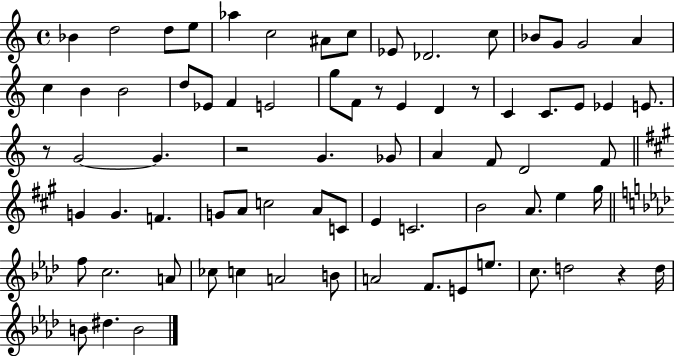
{
  \clef treble
  \time 4/4
  \defaultTimeSignature
  \key c \major
  bes'4 d''2 d''8 e''8 | aes''4 c''2 ais'8 c''8 | ees'8 des'2. c''8 | bes'8 g'8 g'2 a'4 | \break c''4 b'4 b'2 | d''8 ees'8 f'4 e'2 | g''8 f'8 r8 e'4 d'4 r8 | c'4 c'8. e'8 ees'4 e'8. | \break r8 g'2~ g'4. | r2 g'4. ges'8 | a'4 f'8 d'2 f'8 | \bar "||" \break \key a \major g'4 g'4. f'4. | g'8 a'8 c''2 a'8 c'8 | e'4 c'2. | b'2 a'8. e''4 gis''16 | \break \bar "||" \break \key aes \major f''8 c''2. a'8 | ces''8 c''4 a'2 b'8 | a'2 f'8. e'8 e''8. | c''8. d''2 r4 d''16 | \break b'8 dis''4. b'2 | \bar "|."
}